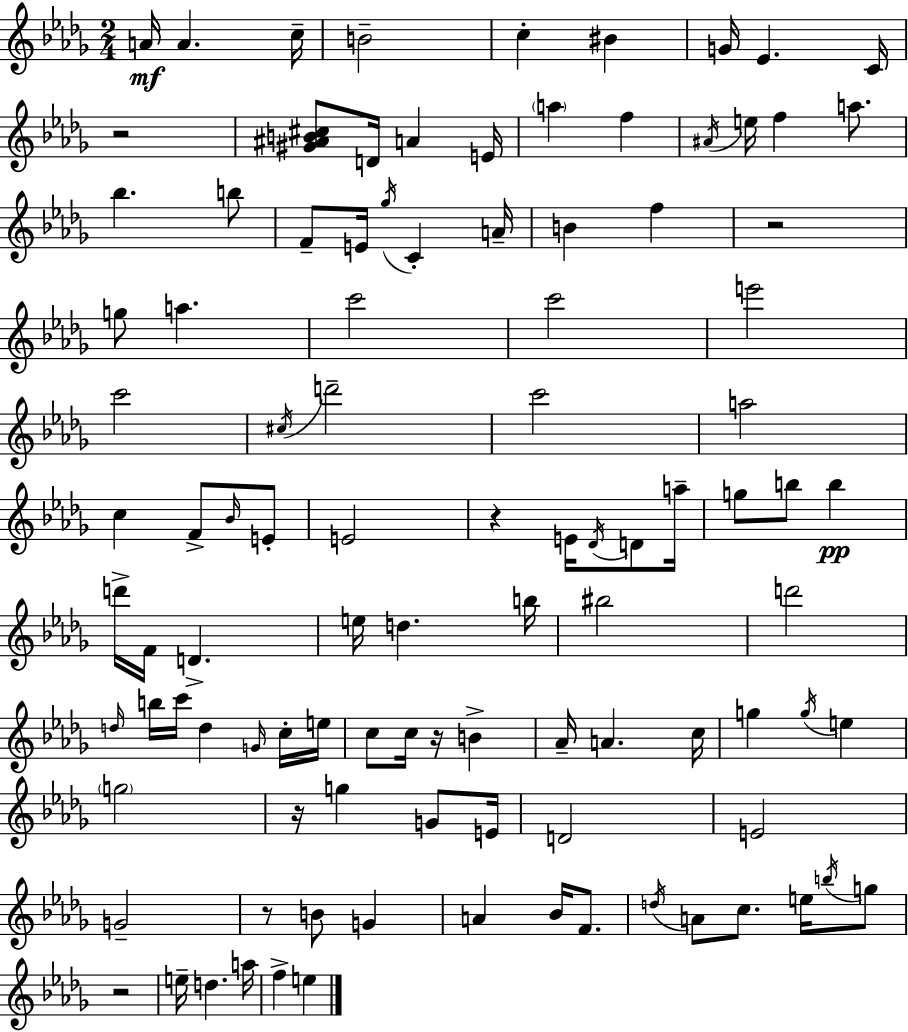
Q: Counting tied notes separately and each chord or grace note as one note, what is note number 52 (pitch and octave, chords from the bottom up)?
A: F4